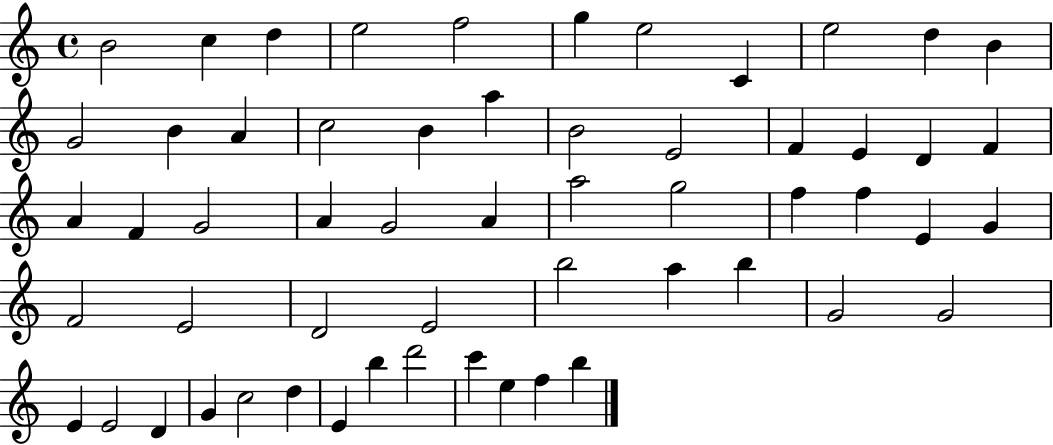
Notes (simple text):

B4/h C5/q D5/q E5/h F5/h G5/q E5/h C4/q E5/h D5/q B4/q G4/h B4/q A4/q C5/h B4/q A5/q B4/h E4/h F4/q E4/q D4/q F4/q A4/q F4/q G4/h A4/q G4/h A4/q A5/h G5/h F5/q F5/q E4/q G4/q F4/h E4/h D4/h E4/h B5/h A5/q B5/q G4/h G4/h E4/q E4/h D4/q G4/q C5/h D5/q E4/q B5/q D6/h C6/q E5/q F5/q B5/q